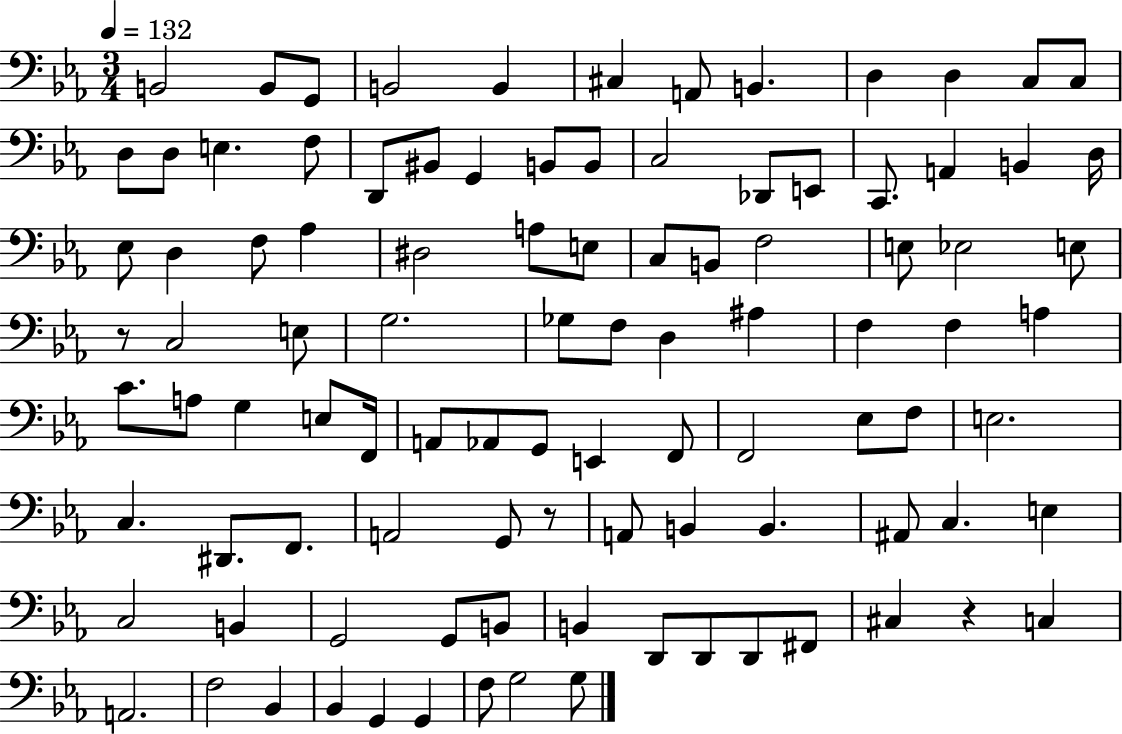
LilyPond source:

{
  \clef bass
  \numericTimeSignature
  \time 3/4
  \key ees \major
  \tempo 4 = 132
  b,2 b,8 g,8 | b,2 b,4 | cis4 a,8 b,4. | d4 d4 c8 c8 | \break d8 d8 e4. f8 | d,8 bis,8 g,4 b,8 b,8 | c2 des,8 e,8 | c,8. a,4 b,4 d16 | \break ees8 d4 f8 aes4 | dis2 a8 e8 | c8 b,8 f2 | e8 ees2 e8 | \break r8 c2 e8 | g2. | ges8 f8 d4 ais4 | f4 f4 a4 | \break c'8. a8 g4 e8 f,16 | a,8 aes,8 g,8 e,4 f,8 | f,2 ees8 f8 | e2. | \break c4. dis,8. f,8. | a,2 g,8 r8 | a,8 b,4 b,4. | ais,8 c4. e4 | \break c2 b,4 | g,2 g,8 b,8 | b,4 d,8 d,8 d,8 fis,8 | cis4 r4 c4 | \break a,2. | f2 bes,4 | bes,4 g,4 g,4 | f8 g2 g8 | \break \bar "|."
}